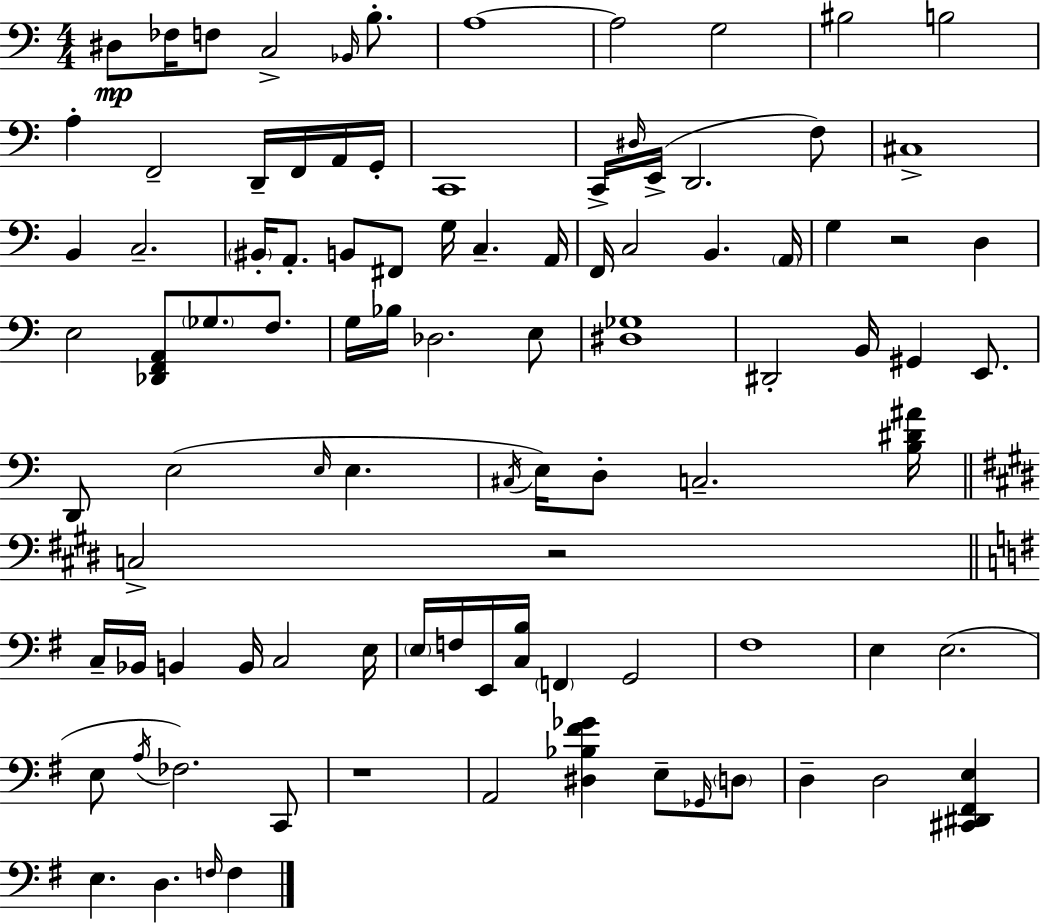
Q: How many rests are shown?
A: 3